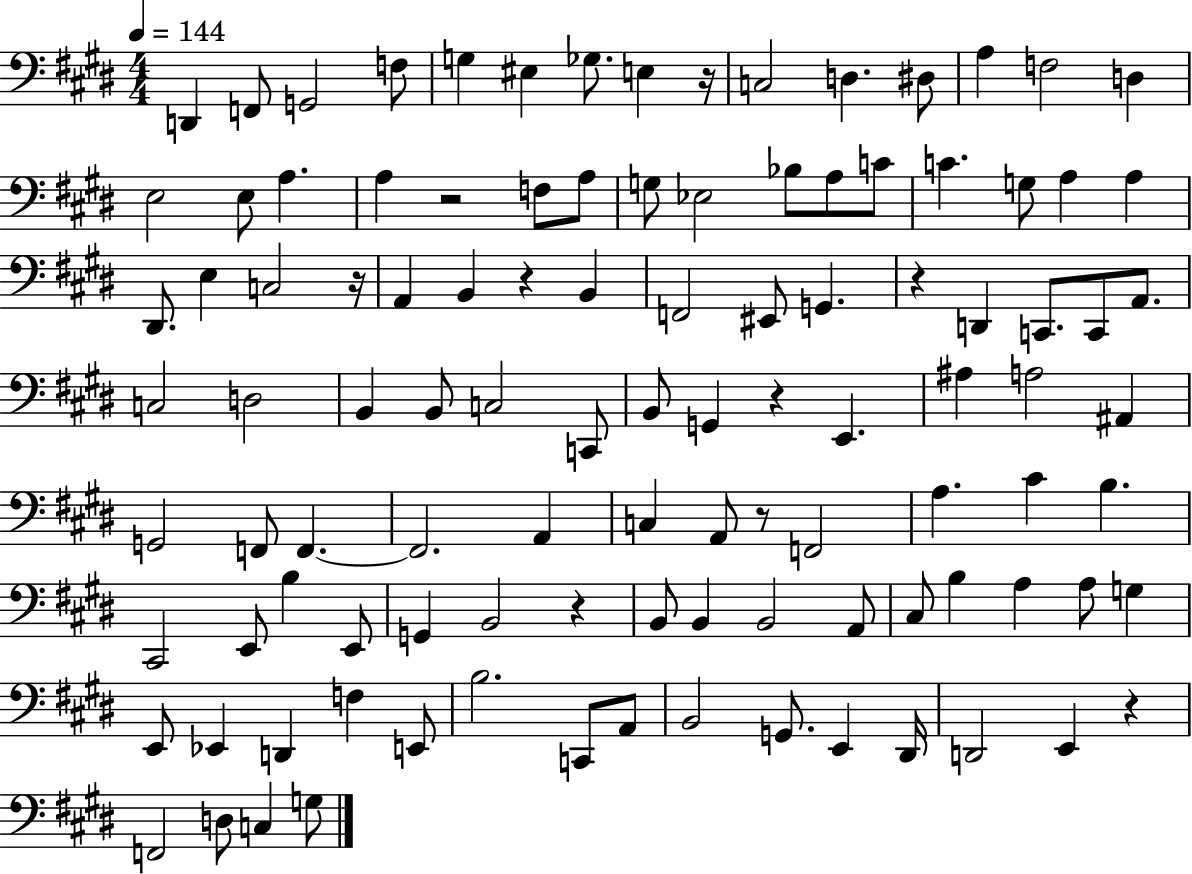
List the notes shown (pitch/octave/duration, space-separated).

D2/q F2/e G2/h F3/e G3/q E#3/q Gb3/e. E3/q R/s C3/h D3/q. D#3/e A3/q F3/h D3/q E3/h E3/e A3/q. A3/q R/h F3/e A3/e G3/e Eb3/h Bb3/e A3/e C4/e C4/q. G3/e A3/q A3/q D#2/e. E3/q C3/h R/s A2/q B2/q R/q B2/q F2/h E#2/e G2/q. R/q D2/q C2/e. C2/e A2/e. C3/h D3/h B2/q B2/e C3/h C2/e B2/e G2/q R/q E2/q. A#3/q A3/h A#2/q G2/h F2/e F2/q. F2/h. A2/q C3/q A2/e R/e F2/h A3/q. C#4/q B3/q. C#2/h E2/e B3/q E2/e G2/q B2/h R/q B2/e B2/q B2/h A2/e C#3/e B3/q A3/q A3/e G3/q E2/e Eb2/q D2/q F3/q E2/e B3/h. C2/e A2/e B2/h G2/e. E2/q D#2/s D2/h E2/q R/q F2/h D3/e C3/q G3/e